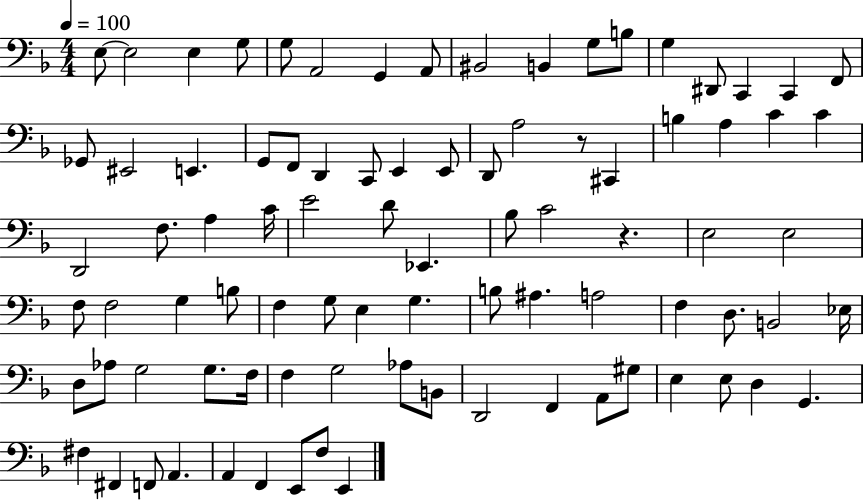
{
  \clef bass
  \numericTimeSignature
  \time 4/4
  \key f \major
  \tempo 4 = 100
  e8~ e2 e4 g8 | g8 a,2 g,4 a,8 | bis,2 b,4 g8 b8 | g4 dis,8 c,4 c,4 f,8 | \break ges,8 eis,2 e,4. | g,8 f,8 d,4 c,8 e,4 e,8 | d,8 a2 r8 cis,4 | b4 a4 c'4 c'4 | \break d,2 f8. a4 c'16 | e'2 d'8 ees,4. | bes8 c'2 r4. | e2 e2 | \break f8 f2 g4 b8 | f4 g8 e4 g4. | b8 ais4. a2 | f4 d8. b,2 ees16 | \break d8 aes8 g2 g8. f16 | f4 g2 aes8 b,8 | d,2 f,4 a,8 gis8 | e4 e8 d4 g,4. | \break fis4 fis,4 f,8 a,4. | a,4 f,4 e,8 f8 e,4 | \bar "|."
}